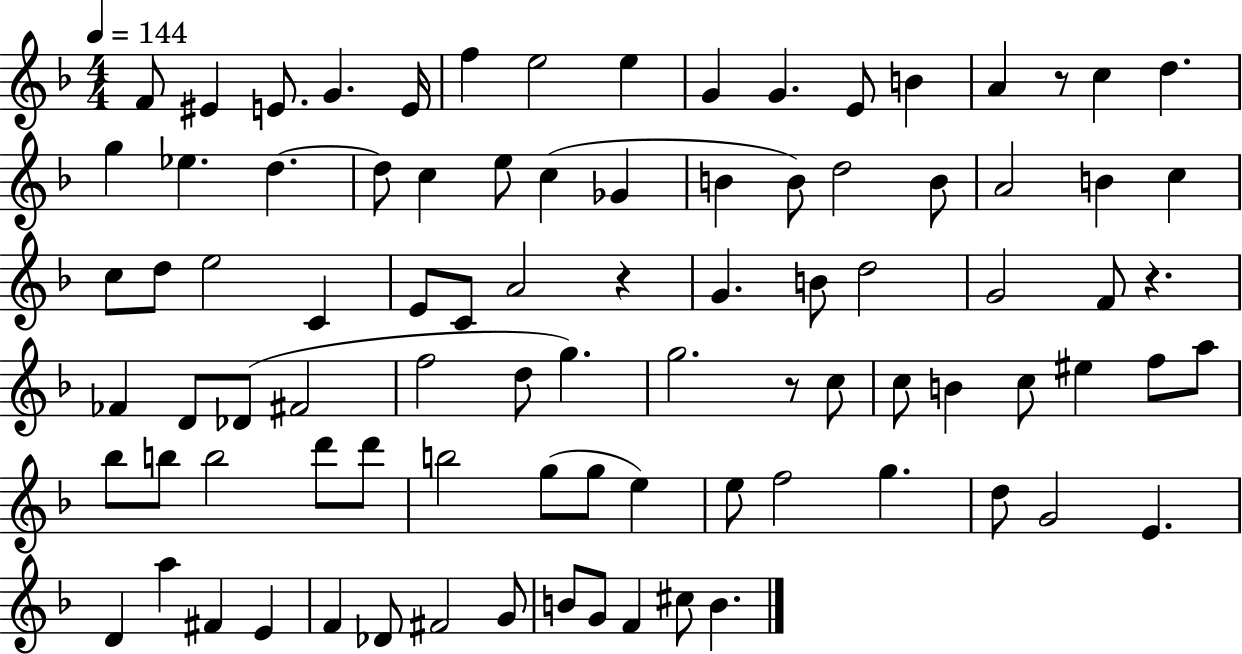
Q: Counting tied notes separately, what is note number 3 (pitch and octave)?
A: E4